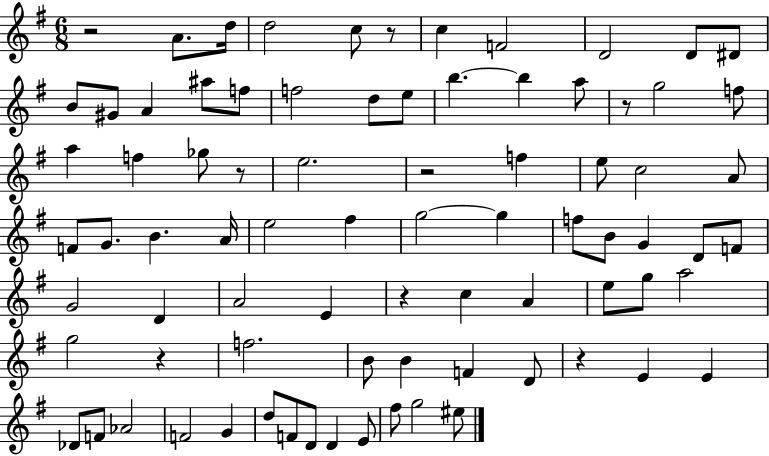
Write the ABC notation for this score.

X:1
T:
M:6/8
L:1/8
K:G
z4 A3/2 d/2 | d4 c z | c2 =F4 | D4 D ^D |
B ^G A2 ^a =f | =f4 d e | b3- b2 a | z g4 =f |
a2 =f2 _g z | e6 | z4 =f2 | e c4 A |
=F G3/2 B3 A/2 | e4 f2 | g4- g2 | =f B G2 D =F |
G4 D2 | A4 E2 | z2 c2 A2 | e g a4 |
g4 z2 | =f6 | B B2 =F2 D | z2 E2 E2 |
_D =F _A4 | =F4 G2 | d =F D D2 E | f g4 ^e |]